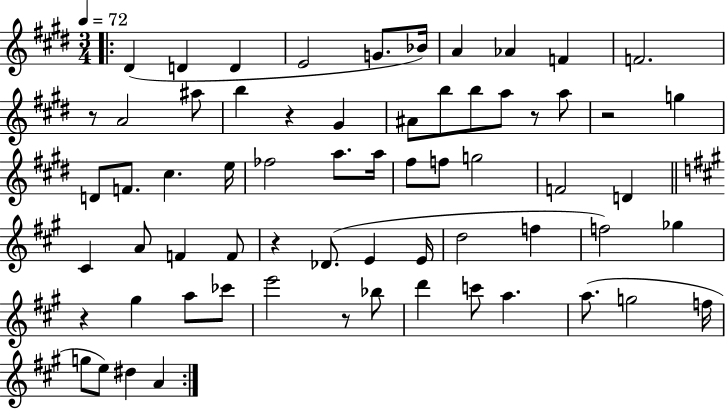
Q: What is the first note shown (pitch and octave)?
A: D#4